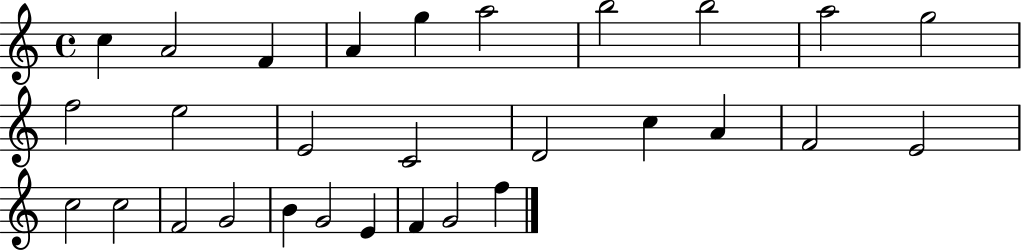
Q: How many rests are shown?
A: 0